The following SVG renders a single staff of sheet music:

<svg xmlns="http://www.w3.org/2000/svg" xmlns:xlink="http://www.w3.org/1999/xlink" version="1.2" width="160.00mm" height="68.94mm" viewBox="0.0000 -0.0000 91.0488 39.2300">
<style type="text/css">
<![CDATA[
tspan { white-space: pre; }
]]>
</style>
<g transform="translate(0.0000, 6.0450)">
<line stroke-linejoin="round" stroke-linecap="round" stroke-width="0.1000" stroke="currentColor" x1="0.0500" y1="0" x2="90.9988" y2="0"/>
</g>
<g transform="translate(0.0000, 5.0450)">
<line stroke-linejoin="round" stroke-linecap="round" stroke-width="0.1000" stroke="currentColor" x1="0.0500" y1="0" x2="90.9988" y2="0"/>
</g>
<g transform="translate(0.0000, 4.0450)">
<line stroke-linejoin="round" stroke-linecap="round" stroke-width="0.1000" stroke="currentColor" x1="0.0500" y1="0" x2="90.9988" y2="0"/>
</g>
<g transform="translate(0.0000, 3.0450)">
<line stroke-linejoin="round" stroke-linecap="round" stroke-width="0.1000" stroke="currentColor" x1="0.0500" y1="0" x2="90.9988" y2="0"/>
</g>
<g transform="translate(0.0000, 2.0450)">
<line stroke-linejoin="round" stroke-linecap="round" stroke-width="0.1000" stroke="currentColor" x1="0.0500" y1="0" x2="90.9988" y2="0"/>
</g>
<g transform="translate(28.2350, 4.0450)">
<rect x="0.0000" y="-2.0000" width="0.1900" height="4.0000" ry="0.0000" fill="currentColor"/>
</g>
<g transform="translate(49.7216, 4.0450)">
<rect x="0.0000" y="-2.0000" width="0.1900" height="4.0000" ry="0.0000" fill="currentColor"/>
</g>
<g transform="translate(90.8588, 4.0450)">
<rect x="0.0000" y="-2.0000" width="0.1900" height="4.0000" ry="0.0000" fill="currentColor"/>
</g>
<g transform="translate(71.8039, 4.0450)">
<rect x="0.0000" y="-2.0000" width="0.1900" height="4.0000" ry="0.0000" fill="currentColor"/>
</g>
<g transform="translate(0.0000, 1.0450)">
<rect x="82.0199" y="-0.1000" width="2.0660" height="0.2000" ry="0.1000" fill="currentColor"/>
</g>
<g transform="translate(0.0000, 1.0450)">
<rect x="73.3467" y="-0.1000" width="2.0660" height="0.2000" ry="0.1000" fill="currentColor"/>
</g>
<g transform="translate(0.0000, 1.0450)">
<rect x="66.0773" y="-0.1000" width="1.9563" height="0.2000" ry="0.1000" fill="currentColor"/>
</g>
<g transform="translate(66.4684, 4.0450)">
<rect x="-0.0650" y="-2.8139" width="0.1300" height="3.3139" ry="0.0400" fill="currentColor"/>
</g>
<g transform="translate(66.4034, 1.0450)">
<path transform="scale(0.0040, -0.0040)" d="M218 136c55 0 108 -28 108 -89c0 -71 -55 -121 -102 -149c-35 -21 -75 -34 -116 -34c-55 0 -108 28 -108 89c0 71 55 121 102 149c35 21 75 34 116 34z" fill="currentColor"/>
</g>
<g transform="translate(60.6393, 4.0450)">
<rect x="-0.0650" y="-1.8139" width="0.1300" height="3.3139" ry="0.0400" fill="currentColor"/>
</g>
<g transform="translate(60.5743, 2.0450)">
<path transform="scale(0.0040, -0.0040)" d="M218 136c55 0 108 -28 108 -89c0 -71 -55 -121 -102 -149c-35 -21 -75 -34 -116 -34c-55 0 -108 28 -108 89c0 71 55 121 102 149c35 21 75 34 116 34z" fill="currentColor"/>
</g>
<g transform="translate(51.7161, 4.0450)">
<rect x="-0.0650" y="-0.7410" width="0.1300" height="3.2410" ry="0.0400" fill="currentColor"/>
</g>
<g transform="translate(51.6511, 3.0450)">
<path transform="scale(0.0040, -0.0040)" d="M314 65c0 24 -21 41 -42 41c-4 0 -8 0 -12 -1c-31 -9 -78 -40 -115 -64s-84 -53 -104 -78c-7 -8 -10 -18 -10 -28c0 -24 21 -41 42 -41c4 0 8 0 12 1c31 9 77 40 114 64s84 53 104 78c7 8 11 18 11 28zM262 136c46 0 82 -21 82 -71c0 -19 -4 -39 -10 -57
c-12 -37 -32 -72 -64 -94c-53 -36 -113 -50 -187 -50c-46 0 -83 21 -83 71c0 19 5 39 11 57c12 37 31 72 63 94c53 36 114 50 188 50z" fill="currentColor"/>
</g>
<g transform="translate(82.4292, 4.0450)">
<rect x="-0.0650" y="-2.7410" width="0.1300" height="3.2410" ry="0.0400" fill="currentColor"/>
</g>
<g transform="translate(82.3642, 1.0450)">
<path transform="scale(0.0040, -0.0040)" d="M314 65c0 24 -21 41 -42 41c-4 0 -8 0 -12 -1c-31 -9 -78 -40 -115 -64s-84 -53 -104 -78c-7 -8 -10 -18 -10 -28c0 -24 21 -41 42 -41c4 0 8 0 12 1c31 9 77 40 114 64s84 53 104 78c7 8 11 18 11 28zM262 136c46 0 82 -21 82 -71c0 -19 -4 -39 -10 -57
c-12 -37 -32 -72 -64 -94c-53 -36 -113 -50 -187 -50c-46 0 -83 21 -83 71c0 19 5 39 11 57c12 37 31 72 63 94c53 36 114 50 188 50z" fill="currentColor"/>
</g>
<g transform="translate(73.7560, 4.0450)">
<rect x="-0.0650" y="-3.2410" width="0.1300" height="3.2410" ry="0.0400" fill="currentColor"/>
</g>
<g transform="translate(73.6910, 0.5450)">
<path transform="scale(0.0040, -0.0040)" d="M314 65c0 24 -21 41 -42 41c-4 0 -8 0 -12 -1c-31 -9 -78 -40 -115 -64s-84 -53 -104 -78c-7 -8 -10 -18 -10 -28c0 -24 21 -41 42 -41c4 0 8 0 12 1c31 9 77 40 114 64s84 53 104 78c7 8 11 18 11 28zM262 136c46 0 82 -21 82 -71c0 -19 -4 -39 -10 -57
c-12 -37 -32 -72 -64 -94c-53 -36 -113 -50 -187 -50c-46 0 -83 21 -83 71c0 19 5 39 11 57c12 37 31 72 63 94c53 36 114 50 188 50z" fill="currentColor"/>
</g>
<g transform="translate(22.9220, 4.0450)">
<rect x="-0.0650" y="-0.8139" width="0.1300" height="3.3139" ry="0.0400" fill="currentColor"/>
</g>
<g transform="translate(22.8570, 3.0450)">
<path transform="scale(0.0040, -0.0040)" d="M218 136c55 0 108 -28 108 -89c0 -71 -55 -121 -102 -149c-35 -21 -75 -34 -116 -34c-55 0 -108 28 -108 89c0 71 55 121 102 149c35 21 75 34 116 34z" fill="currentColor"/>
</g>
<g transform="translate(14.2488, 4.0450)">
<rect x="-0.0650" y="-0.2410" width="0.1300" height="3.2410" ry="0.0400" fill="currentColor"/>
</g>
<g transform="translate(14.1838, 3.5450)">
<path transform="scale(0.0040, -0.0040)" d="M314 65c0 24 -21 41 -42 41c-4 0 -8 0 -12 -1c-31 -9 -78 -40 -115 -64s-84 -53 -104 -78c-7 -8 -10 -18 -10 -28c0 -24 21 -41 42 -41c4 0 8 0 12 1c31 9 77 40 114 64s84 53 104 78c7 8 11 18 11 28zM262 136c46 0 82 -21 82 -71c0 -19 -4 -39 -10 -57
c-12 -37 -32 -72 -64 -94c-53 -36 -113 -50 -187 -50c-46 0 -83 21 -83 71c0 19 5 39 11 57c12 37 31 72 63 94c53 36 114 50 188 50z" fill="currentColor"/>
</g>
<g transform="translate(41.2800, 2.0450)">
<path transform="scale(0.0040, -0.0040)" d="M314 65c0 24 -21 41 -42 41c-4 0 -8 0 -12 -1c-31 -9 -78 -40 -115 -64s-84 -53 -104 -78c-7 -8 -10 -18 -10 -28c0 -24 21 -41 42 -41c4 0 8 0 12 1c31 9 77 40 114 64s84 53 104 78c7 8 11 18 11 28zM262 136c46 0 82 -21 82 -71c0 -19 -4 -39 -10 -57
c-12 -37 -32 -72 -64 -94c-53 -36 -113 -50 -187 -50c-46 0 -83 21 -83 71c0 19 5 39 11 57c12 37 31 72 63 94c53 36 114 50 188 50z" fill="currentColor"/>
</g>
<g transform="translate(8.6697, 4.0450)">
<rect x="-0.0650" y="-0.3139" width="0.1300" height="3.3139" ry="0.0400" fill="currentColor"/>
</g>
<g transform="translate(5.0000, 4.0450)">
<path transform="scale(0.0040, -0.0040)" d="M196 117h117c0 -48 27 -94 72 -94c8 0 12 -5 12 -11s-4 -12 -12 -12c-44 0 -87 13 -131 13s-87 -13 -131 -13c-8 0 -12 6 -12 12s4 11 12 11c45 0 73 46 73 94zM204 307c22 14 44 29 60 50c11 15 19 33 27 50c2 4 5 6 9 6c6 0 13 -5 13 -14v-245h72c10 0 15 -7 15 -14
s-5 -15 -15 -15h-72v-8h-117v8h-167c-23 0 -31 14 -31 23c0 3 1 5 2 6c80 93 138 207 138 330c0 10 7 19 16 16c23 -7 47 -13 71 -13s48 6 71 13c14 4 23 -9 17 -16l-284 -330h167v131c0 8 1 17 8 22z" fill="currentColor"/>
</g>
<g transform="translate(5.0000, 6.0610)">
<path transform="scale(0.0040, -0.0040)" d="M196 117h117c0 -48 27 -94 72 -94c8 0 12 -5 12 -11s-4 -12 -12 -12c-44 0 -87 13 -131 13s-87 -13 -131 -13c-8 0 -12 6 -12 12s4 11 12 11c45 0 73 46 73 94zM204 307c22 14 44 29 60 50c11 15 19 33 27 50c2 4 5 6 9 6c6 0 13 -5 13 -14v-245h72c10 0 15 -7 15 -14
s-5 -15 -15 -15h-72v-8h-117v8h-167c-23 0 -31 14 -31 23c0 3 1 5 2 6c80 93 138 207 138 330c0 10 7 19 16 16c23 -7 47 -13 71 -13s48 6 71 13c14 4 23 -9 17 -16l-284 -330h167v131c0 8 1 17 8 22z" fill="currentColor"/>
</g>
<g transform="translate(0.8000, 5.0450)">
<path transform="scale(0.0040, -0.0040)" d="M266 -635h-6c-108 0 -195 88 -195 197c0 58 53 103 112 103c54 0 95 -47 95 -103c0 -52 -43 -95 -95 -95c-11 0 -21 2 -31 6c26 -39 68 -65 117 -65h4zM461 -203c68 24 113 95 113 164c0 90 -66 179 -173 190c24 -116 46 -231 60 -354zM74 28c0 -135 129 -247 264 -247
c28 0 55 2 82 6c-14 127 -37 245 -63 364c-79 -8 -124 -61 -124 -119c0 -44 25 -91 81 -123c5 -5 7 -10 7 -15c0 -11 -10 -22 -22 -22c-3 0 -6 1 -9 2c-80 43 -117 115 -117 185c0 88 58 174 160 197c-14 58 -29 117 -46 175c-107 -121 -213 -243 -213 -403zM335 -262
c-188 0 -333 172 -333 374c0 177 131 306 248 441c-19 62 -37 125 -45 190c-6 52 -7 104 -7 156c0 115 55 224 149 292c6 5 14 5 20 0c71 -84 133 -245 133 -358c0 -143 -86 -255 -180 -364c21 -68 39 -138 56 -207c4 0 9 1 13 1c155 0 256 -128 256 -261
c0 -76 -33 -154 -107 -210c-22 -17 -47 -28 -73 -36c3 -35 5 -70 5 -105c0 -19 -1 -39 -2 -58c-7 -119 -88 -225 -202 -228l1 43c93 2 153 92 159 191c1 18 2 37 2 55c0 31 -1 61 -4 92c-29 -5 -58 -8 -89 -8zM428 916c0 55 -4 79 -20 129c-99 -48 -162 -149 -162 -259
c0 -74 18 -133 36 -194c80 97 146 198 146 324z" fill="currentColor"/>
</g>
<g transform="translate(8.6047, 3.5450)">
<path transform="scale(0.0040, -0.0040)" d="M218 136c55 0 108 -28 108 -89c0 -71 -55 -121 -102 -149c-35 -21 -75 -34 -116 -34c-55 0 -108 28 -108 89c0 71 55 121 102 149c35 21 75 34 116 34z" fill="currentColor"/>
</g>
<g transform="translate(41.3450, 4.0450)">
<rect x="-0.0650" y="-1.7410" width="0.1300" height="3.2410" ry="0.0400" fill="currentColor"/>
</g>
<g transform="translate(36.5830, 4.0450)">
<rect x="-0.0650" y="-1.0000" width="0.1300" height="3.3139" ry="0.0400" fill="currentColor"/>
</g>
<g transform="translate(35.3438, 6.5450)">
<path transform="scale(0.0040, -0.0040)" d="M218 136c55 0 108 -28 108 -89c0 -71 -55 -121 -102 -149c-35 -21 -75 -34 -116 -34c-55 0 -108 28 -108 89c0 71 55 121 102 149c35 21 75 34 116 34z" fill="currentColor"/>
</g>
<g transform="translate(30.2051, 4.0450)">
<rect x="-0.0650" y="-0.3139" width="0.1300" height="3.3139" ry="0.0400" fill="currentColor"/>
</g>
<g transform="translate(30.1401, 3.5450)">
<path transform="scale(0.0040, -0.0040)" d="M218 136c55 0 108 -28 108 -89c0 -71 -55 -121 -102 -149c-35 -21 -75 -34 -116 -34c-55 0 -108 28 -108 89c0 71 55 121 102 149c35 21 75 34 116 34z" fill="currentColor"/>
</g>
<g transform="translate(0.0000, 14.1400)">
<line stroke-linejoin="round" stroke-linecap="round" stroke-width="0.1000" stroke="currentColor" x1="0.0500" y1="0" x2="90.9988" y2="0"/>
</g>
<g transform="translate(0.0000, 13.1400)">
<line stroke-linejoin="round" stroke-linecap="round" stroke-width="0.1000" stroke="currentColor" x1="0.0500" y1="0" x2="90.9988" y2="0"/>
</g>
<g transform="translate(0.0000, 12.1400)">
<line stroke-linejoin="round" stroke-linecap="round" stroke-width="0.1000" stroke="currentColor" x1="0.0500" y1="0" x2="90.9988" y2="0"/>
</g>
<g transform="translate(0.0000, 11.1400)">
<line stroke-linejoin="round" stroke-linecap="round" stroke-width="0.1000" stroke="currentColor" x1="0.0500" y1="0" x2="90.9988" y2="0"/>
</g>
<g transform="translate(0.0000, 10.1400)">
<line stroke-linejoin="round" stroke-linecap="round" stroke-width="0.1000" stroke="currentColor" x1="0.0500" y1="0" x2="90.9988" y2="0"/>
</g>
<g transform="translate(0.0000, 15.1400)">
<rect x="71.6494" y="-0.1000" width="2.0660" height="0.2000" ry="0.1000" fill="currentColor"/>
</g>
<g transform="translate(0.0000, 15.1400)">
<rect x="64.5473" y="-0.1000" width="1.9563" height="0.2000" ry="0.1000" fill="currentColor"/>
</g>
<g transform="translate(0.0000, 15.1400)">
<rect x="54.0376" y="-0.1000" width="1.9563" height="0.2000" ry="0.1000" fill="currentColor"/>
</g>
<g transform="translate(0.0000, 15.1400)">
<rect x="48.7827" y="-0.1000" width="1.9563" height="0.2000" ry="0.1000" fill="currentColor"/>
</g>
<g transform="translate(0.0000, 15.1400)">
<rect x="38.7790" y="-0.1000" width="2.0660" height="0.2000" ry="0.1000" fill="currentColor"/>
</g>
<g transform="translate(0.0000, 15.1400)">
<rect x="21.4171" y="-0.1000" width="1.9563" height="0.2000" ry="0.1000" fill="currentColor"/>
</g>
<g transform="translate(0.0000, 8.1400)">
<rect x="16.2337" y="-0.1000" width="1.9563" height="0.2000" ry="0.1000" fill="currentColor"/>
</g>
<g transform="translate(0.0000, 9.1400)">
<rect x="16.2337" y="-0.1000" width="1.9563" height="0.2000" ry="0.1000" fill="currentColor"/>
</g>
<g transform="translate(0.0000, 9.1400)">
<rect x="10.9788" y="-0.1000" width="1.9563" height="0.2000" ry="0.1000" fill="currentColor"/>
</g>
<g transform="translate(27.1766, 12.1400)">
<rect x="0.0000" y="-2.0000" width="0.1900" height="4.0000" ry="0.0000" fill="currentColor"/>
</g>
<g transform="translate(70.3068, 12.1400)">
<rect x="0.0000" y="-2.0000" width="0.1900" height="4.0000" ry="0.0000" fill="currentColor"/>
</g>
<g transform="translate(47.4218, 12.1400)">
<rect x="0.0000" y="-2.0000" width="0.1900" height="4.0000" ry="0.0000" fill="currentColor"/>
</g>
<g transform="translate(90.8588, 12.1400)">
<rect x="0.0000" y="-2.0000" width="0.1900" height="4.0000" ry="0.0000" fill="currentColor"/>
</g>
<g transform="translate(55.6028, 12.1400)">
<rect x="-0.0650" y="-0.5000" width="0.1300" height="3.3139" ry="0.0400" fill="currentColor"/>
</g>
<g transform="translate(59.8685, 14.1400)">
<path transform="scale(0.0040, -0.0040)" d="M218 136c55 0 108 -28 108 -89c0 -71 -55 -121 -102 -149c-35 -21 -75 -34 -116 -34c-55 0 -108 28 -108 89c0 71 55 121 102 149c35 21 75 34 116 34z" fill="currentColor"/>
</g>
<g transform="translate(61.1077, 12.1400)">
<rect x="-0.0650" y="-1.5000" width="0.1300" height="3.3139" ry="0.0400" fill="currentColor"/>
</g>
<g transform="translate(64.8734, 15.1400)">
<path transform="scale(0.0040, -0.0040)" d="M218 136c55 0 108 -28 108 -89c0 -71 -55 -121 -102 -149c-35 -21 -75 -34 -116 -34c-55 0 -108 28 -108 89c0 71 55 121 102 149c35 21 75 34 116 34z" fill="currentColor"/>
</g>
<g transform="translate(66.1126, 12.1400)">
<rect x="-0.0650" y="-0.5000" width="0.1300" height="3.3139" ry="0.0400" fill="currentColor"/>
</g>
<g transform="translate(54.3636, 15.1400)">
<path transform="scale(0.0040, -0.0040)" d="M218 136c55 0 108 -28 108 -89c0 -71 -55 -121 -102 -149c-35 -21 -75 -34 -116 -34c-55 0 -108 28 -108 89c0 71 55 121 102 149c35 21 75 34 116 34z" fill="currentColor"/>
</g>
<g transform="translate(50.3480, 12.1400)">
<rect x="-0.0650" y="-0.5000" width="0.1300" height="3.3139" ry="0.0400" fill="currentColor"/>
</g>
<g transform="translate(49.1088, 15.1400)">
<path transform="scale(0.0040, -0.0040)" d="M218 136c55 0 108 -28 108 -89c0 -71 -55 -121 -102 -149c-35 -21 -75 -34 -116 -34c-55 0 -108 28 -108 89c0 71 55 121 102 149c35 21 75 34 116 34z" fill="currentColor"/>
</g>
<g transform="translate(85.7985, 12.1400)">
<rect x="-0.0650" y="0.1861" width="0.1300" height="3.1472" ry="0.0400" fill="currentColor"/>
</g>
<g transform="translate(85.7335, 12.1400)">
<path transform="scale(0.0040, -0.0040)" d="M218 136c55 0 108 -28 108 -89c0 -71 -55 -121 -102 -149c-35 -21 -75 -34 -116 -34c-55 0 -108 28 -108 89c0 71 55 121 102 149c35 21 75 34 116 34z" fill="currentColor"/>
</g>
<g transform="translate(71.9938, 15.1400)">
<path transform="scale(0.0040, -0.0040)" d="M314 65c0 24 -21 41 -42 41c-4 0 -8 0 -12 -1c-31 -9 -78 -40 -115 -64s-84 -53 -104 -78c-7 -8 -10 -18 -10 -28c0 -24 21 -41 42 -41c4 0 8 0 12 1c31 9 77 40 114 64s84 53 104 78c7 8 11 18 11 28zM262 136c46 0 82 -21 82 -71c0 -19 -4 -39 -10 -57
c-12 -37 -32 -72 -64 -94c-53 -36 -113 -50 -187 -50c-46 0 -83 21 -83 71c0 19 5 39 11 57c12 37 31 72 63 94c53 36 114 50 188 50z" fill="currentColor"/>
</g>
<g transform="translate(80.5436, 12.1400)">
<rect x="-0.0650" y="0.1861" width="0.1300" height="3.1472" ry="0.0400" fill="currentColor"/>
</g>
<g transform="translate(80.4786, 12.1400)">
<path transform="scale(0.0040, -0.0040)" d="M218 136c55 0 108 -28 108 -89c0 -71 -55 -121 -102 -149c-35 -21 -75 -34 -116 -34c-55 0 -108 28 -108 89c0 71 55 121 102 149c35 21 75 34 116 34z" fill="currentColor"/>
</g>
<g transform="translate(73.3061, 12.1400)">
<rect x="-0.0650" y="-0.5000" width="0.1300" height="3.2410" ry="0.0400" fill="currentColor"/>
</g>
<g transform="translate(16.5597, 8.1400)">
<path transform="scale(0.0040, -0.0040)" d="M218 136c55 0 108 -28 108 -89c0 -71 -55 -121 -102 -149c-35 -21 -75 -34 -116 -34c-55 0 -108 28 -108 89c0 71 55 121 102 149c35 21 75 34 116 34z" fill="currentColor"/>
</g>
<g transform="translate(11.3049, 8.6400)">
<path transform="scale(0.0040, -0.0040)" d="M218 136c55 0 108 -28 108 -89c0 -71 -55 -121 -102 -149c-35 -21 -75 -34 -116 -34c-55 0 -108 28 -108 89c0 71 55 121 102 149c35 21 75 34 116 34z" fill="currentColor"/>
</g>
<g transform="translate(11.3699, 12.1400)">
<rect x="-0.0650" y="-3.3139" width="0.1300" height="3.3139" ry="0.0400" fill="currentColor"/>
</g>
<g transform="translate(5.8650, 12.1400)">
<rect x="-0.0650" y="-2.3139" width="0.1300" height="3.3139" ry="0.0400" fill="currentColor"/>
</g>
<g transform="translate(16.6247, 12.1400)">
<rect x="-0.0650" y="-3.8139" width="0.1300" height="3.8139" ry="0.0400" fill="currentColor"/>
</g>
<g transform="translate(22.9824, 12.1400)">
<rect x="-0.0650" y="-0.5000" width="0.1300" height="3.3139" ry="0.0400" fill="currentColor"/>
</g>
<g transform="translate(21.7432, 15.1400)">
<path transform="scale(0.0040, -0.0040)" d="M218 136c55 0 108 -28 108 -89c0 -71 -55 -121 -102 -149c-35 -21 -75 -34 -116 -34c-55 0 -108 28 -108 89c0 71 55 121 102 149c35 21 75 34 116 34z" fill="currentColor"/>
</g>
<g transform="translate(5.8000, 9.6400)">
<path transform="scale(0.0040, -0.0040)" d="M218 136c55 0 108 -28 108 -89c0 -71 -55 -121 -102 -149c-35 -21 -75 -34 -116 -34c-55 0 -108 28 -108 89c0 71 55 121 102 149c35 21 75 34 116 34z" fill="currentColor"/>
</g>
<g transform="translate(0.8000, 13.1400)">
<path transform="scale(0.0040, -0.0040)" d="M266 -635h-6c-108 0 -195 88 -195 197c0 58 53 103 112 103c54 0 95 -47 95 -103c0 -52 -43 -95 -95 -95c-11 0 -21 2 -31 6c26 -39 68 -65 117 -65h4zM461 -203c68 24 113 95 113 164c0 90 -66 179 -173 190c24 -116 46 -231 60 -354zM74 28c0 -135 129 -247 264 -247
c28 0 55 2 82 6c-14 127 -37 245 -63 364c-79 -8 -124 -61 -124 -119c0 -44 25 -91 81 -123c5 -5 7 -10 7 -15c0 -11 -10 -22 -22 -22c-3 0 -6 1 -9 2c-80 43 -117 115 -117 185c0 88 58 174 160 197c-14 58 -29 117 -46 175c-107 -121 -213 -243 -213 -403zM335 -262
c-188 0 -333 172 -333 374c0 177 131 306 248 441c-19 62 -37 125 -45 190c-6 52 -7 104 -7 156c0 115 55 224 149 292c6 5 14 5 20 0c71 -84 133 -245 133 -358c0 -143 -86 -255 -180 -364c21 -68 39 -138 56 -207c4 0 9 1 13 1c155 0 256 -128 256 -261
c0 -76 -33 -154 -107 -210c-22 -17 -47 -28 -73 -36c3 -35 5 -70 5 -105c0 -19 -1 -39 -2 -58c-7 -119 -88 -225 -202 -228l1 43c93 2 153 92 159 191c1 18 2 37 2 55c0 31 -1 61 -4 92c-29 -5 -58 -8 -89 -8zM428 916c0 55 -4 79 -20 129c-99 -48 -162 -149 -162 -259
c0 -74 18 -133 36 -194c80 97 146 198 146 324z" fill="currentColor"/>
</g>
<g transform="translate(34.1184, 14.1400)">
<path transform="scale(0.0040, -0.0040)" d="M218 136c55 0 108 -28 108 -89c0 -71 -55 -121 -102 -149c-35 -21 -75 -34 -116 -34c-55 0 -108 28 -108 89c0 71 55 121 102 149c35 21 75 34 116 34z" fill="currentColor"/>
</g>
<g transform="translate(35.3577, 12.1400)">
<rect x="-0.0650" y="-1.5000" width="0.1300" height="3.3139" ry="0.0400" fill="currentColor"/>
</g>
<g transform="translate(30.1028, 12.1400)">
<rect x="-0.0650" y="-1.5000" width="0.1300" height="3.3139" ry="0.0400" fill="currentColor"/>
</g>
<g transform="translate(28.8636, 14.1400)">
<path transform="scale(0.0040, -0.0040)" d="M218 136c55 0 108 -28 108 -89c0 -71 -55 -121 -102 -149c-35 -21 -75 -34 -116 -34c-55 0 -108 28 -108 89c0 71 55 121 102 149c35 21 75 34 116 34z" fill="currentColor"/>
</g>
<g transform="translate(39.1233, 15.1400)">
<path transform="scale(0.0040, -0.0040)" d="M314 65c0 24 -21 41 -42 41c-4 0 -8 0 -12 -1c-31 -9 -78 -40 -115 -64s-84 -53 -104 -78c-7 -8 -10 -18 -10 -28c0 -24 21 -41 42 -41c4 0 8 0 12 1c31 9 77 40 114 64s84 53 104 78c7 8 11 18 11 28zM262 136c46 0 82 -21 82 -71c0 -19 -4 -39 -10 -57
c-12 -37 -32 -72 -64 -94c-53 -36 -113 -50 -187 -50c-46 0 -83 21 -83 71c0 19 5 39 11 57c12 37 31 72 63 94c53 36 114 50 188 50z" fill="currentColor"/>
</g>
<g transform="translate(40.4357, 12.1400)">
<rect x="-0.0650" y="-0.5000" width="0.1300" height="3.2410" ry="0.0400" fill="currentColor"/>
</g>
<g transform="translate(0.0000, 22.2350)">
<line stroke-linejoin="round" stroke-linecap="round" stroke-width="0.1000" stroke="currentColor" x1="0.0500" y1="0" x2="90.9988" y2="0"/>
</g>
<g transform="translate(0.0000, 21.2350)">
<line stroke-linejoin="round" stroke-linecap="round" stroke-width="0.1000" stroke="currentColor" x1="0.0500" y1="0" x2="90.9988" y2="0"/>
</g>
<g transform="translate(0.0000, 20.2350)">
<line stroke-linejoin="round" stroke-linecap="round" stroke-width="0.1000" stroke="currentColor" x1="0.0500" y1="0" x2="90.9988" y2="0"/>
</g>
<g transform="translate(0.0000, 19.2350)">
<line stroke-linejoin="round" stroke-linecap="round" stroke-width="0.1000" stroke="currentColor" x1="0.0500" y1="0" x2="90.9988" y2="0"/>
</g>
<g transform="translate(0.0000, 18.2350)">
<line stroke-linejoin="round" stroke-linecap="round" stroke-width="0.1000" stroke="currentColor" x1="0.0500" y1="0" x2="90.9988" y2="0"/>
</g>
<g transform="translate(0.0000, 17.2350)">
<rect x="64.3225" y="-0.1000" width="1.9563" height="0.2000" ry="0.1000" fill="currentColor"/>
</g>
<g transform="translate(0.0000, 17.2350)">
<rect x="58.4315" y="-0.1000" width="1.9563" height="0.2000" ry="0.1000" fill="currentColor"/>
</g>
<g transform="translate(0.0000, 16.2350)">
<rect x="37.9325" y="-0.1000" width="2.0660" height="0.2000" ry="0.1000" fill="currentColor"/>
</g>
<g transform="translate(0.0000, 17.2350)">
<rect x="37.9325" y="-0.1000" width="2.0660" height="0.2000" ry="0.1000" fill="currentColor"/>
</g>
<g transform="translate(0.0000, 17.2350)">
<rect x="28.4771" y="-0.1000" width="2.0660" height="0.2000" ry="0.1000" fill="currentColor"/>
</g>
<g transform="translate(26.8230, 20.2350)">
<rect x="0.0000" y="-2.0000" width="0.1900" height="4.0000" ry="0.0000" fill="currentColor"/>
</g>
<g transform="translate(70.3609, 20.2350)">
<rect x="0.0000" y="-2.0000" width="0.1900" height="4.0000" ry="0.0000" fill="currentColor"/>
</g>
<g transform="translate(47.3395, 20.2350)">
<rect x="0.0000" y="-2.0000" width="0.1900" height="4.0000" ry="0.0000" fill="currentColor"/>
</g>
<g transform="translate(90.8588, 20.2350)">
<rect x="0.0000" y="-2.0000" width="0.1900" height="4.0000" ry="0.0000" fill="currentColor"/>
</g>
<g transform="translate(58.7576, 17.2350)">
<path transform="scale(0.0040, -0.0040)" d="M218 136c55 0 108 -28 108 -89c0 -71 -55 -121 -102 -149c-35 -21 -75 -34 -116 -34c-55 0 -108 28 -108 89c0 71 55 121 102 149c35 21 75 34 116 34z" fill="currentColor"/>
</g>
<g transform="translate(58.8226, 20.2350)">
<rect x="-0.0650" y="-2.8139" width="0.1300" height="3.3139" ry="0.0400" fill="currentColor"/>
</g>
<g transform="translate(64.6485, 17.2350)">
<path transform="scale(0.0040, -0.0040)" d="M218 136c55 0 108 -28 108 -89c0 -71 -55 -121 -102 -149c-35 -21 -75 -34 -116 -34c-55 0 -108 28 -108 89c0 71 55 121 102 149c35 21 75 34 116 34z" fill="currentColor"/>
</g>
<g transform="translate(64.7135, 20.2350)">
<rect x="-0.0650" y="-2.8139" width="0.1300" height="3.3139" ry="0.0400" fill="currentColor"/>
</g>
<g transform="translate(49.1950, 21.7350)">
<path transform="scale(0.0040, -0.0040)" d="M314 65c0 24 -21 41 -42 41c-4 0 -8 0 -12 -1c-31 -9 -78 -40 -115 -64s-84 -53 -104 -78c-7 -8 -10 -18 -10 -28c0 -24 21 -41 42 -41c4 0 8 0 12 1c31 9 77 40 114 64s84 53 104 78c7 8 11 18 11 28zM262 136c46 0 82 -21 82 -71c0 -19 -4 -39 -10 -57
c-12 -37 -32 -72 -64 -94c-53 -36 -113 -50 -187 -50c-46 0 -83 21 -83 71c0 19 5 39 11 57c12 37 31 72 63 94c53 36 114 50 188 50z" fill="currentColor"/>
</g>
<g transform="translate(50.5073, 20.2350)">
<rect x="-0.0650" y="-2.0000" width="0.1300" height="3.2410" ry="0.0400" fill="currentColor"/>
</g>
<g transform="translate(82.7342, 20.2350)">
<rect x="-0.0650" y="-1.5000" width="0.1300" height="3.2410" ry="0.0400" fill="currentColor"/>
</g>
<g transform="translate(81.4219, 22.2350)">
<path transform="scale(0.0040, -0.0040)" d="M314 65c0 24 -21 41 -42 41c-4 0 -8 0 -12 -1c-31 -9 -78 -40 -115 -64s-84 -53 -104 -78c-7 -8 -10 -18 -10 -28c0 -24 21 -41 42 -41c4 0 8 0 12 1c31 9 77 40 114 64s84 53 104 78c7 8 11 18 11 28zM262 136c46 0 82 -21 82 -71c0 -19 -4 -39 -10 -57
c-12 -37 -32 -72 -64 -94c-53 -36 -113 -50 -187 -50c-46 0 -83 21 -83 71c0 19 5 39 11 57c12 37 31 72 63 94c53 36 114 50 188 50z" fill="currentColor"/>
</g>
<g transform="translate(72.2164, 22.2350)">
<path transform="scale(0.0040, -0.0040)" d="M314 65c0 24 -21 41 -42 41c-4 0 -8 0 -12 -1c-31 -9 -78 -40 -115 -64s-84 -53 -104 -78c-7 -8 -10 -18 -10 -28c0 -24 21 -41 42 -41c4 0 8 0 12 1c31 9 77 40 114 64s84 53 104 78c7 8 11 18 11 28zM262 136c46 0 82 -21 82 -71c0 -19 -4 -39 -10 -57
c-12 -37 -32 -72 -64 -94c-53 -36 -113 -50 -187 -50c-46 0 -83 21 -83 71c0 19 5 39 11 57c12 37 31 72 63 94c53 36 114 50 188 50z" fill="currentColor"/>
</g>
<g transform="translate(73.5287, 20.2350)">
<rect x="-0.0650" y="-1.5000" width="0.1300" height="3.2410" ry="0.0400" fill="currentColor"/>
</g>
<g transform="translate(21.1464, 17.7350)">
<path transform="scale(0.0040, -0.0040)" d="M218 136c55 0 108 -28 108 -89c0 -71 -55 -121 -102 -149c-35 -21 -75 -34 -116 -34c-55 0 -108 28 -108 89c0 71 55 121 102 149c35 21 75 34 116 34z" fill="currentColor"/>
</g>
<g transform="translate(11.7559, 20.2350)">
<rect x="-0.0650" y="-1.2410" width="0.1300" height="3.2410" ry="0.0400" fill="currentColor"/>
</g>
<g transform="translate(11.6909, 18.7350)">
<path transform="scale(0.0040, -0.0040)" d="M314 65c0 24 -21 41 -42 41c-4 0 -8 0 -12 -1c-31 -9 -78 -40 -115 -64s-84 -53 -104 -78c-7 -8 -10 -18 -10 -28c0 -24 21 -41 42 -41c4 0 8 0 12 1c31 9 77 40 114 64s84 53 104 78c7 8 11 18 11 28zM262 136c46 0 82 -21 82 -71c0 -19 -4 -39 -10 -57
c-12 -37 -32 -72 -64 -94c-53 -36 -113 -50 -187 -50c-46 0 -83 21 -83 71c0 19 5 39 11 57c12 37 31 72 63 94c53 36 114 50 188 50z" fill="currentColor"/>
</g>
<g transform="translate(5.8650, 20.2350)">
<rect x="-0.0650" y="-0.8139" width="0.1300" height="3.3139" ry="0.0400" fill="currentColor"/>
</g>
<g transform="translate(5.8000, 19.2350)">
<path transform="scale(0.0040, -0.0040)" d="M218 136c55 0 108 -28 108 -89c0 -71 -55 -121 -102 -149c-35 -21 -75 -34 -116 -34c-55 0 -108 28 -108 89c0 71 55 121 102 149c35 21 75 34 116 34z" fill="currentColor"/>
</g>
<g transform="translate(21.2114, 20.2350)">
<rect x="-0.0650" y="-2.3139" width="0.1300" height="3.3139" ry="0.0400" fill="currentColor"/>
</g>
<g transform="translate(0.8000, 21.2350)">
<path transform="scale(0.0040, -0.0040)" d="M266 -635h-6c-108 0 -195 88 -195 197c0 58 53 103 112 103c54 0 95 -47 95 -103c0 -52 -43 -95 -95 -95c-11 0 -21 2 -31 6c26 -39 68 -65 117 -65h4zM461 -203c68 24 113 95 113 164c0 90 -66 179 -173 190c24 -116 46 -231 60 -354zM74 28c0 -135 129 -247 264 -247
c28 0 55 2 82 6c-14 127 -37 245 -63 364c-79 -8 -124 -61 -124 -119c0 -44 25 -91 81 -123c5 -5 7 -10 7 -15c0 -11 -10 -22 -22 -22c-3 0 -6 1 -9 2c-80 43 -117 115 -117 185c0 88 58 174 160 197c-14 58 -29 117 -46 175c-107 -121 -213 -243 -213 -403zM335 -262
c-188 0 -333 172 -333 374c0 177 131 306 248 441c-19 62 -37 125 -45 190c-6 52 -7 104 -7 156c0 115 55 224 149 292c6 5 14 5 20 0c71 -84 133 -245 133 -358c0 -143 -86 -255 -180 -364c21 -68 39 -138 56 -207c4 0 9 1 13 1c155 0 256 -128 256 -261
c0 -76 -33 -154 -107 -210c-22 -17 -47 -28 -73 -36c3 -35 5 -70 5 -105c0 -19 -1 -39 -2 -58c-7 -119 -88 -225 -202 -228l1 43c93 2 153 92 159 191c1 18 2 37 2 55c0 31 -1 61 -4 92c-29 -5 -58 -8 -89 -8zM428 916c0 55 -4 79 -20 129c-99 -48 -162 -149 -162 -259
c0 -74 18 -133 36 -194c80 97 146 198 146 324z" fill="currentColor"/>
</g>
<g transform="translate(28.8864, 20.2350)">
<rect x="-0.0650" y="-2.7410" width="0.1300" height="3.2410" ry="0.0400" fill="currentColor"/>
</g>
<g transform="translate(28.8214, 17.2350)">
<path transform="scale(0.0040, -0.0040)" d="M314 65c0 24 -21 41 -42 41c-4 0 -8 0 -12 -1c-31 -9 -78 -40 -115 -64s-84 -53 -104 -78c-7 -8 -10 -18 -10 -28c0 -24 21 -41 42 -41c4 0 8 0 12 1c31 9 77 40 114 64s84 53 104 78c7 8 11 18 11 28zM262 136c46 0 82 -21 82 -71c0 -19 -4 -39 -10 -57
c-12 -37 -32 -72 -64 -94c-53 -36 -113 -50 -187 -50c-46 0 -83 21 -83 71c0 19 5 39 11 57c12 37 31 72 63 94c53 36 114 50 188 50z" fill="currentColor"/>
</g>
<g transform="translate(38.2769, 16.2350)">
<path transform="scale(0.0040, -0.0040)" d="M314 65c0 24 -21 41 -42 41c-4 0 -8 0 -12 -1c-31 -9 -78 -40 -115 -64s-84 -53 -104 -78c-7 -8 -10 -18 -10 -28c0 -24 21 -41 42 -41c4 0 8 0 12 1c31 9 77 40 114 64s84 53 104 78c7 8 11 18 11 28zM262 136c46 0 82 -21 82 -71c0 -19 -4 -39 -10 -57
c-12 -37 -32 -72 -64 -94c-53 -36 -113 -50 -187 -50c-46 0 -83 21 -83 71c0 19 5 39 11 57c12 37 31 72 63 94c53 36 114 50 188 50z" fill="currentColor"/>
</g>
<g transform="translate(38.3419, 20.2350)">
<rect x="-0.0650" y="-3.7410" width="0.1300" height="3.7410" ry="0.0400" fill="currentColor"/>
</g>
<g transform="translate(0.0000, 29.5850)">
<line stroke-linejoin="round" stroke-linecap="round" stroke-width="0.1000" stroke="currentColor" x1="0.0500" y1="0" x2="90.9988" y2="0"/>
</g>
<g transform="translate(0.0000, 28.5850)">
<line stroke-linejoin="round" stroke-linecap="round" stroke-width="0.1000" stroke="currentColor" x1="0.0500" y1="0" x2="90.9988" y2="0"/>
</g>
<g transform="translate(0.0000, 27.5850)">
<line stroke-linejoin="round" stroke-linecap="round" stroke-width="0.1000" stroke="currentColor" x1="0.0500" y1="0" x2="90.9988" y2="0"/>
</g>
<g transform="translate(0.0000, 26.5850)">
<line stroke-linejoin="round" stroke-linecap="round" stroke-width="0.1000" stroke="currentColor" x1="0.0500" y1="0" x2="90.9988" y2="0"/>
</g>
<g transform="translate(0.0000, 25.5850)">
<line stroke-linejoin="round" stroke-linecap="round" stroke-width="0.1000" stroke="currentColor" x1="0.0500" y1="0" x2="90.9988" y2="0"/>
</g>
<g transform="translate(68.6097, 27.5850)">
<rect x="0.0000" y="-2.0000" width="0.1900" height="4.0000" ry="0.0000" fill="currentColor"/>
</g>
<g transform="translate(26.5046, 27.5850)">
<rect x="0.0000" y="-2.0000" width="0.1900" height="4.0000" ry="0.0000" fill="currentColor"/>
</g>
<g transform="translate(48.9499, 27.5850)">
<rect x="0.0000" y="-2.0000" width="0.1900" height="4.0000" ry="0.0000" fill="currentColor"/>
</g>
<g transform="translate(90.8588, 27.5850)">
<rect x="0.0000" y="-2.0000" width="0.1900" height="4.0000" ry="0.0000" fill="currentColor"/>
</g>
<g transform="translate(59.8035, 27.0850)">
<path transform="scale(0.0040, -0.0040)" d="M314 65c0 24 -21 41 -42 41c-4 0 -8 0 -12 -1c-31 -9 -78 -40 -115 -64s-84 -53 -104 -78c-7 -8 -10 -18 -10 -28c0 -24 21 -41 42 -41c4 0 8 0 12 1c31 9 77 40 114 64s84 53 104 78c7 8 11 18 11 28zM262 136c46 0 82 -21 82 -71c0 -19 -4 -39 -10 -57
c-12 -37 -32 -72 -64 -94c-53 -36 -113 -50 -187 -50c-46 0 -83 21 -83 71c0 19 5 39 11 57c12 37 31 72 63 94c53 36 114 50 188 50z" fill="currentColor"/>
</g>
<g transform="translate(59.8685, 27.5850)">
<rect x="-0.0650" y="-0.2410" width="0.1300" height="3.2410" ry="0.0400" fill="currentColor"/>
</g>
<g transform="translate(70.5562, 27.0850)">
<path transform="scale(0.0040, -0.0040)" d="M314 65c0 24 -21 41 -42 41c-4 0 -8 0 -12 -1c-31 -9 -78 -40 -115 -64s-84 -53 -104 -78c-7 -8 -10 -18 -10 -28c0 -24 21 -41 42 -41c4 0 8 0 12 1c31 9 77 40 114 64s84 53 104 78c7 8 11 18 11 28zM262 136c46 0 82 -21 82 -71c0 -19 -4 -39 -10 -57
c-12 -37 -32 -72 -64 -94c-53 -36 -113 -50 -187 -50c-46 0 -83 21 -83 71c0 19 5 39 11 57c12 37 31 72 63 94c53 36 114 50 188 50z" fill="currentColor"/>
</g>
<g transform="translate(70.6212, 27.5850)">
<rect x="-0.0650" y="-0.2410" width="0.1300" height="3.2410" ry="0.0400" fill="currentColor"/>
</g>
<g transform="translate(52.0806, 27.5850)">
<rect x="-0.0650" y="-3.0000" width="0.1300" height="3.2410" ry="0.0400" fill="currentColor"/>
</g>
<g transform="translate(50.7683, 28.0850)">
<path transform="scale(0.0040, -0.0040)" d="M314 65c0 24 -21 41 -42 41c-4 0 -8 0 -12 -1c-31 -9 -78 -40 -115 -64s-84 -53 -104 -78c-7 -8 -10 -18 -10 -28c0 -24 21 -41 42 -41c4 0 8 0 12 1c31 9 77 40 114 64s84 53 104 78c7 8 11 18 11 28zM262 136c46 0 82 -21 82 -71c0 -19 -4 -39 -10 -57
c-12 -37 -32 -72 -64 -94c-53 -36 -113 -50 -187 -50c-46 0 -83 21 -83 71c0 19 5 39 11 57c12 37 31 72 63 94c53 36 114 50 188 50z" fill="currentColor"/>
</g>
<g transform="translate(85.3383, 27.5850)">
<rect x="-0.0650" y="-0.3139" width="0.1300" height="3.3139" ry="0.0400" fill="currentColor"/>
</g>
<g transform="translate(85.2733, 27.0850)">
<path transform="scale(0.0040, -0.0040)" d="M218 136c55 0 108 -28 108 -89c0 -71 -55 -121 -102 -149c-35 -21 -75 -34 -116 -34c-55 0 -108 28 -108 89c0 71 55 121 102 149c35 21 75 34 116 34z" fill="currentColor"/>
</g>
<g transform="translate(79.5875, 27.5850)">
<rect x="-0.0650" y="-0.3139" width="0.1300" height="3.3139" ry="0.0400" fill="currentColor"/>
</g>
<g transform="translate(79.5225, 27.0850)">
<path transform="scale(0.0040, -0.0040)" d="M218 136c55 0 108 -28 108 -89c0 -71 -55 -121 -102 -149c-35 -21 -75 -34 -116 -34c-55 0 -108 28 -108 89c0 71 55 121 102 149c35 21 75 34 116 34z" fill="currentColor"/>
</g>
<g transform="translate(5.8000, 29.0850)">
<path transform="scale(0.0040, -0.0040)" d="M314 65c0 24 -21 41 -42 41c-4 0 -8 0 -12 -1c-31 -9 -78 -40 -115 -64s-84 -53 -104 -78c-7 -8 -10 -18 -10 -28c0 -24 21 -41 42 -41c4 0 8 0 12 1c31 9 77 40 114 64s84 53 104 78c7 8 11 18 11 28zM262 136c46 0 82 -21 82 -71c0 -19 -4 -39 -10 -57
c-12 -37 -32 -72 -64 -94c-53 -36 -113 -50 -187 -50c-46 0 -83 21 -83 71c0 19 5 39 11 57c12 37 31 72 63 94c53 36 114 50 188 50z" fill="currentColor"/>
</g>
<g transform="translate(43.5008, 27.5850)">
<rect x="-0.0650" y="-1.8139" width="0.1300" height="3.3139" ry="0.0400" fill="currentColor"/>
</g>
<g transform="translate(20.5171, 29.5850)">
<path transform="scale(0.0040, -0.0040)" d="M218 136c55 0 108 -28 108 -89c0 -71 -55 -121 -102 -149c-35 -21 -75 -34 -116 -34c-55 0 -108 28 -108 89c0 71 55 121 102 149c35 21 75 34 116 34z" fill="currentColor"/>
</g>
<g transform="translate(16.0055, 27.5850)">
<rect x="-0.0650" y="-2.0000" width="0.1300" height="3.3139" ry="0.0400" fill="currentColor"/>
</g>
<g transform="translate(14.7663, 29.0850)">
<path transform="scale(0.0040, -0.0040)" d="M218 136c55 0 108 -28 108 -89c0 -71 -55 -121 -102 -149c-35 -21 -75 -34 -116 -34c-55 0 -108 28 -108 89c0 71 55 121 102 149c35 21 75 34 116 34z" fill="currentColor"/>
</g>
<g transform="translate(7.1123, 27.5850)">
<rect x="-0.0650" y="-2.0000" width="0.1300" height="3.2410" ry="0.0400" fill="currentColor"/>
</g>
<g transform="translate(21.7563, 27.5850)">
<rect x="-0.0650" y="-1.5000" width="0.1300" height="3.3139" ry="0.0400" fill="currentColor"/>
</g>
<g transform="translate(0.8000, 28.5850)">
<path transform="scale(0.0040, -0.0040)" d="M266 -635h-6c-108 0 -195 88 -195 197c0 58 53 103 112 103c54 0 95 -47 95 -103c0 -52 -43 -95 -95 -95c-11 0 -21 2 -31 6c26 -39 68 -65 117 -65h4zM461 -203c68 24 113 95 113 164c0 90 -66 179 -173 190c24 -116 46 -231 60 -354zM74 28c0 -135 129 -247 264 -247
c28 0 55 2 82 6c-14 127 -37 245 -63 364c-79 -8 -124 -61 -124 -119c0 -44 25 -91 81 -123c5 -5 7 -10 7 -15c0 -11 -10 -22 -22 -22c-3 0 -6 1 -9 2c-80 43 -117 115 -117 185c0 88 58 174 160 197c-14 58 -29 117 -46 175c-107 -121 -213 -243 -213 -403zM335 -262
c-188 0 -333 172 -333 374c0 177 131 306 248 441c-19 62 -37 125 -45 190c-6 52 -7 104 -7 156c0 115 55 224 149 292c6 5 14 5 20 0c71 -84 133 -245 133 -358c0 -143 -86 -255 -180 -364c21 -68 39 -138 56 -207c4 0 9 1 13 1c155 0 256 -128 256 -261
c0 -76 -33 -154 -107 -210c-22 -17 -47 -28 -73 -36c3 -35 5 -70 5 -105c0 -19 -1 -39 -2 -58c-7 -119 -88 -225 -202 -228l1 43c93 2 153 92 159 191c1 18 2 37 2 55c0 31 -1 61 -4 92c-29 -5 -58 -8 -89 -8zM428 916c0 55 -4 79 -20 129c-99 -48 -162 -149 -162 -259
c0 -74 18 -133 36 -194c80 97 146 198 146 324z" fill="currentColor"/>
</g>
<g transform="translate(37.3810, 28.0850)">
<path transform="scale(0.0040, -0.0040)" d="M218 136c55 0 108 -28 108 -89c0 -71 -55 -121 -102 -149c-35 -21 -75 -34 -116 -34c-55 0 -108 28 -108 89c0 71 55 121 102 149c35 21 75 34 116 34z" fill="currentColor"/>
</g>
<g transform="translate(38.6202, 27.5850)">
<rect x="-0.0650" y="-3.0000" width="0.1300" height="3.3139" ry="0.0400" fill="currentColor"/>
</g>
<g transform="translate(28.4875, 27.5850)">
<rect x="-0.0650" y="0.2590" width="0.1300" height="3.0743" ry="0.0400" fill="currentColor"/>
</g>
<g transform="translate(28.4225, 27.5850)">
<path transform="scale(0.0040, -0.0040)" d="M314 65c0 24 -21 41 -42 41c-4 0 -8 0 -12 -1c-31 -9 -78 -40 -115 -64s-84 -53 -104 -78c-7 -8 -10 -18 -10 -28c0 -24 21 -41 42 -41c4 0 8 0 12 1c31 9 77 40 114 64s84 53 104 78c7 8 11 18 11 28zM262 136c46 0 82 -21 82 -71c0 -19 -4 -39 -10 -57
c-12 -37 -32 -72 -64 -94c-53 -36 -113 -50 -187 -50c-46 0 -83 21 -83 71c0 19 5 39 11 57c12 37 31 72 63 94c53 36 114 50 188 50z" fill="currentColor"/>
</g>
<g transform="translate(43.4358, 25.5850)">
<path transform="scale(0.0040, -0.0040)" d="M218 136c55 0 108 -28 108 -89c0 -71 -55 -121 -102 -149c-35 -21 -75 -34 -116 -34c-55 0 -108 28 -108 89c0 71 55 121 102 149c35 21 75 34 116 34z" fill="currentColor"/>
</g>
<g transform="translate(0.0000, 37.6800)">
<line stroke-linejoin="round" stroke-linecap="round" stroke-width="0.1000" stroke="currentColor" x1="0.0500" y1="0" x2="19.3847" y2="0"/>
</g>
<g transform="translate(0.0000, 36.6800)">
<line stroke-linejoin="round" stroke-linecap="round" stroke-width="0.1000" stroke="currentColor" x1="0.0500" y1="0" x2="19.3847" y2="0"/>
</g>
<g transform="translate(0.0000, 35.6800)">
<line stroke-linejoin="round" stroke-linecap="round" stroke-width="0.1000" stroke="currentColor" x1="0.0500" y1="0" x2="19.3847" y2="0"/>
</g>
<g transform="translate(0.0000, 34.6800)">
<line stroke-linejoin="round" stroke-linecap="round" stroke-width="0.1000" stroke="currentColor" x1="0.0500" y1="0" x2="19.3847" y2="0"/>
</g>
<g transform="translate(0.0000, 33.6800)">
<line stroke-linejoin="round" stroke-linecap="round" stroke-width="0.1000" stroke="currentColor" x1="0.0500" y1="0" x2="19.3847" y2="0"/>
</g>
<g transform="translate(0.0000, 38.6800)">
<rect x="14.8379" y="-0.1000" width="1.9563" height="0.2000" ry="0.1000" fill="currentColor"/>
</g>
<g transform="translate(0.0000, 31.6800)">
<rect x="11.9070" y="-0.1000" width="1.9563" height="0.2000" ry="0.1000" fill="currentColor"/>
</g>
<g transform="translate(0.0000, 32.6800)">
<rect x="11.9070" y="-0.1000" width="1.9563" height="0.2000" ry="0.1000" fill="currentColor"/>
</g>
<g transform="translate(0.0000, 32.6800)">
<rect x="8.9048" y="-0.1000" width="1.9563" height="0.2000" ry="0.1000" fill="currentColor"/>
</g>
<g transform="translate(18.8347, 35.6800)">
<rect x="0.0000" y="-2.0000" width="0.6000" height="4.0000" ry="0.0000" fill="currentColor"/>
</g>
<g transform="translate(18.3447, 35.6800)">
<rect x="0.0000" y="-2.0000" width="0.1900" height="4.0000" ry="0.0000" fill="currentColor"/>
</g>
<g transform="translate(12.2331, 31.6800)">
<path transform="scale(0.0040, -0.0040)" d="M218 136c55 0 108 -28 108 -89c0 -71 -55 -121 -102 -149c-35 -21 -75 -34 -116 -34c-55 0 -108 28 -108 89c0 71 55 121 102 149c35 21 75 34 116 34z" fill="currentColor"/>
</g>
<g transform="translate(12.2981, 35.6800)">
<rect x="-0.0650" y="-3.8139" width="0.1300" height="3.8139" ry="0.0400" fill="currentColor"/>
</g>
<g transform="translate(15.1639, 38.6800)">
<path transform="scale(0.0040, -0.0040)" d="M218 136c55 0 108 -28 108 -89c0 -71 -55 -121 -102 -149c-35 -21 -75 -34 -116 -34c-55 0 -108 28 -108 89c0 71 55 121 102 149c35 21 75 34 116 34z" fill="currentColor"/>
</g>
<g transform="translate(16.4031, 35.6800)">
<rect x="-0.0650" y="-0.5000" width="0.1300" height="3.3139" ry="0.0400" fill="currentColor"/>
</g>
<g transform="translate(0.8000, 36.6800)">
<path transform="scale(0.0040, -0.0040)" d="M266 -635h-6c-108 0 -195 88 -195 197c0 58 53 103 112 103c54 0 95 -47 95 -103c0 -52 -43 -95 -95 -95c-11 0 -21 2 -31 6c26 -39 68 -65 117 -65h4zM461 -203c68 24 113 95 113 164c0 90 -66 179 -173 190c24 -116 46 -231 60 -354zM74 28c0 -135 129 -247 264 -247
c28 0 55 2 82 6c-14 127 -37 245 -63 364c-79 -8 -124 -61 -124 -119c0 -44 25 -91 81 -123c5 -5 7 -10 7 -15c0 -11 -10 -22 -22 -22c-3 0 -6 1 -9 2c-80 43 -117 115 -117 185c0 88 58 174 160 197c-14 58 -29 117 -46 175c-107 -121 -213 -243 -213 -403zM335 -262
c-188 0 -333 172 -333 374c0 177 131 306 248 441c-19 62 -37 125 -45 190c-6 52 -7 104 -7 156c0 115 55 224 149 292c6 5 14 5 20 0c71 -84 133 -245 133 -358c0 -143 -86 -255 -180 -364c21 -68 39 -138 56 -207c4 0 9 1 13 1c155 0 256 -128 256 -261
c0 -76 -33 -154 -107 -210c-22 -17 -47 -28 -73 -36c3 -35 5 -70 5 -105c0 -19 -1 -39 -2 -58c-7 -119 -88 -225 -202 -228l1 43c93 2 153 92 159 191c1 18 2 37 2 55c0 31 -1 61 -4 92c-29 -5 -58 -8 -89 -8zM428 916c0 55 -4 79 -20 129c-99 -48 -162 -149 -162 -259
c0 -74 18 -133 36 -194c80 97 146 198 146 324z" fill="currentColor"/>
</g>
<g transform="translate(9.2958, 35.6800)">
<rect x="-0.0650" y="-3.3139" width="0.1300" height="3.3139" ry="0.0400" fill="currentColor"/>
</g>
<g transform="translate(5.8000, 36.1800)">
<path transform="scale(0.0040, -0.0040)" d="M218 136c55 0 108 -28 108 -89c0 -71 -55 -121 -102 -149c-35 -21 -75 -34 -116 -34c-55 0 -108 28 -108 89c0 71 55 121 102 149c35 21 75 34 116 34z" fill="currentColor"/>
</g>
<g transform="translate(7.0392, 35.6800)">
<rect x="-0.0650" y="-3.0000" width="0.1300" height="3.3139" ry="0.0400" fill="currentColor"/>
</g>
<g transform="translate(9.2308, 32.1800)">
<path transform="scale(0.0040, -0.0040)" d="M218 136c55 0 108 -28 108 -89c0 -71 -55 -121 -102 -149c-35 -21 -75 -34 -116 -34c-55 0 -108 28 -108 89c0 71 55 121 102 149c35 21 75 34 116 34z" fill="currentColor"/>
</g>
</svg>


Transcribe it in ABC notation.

X:1
T:
M:4/4
L:1/8
K:C
c2 c4 d2 | c2 D2 f4 | d4 f2 a2 | b4 a4 |
g2 b2 c'2 C2 | E2 E2 C4 | C2 C2 E2 C2 | C4 B2 B2 |
d2 e4 g2 | a4 c'4 | F4 a2 a2 | E4 E4 |
F4 F2 E2 | B4 A2 f2 | A4 c4 | c4 c2 c2 |
A2 b2 c'2 C2 |]